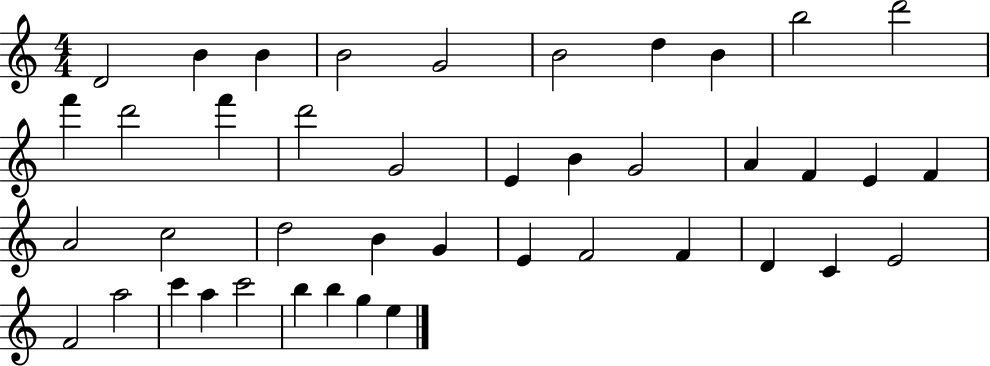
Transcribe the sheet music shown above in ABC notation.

X:1
T:
M:4/4
L:1/8
K:C
D4 B2 B2 | B4 G4 | B4 d2 B2 | b4 d'4 |
f'2 d'4 f'2 | d'4 G4 | E2 B2 G4 | A2 F2 E2 F2 |
A4 c4 | d4 B2 G2 | E2 F4 F2 | D2 C2 E4 |
F4 a4 | c'2 a2 c'4 | b2 b2 g2 e2 |]